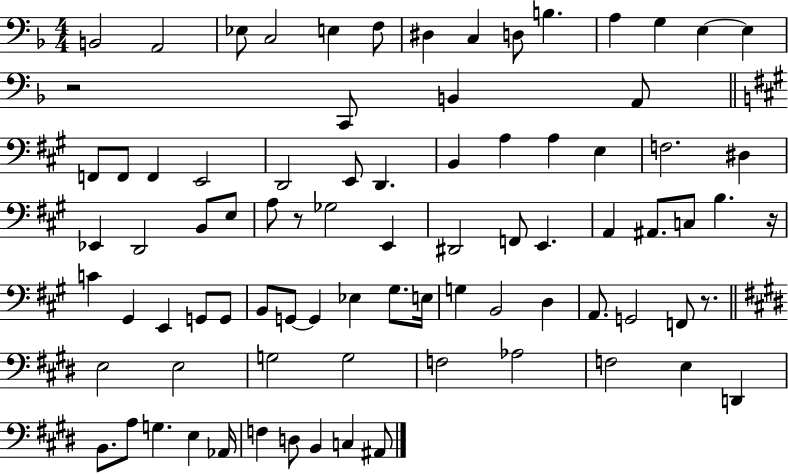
{
  \clef bass
  \numericTimeSignature
  \time 4/4
  \key f \major
  b,2 a,2 | ees8 c2 e4 f8 | dis4 c4 d8 b4. | a4 g4 e4~ e4 | \break r2 c,8 b,4 a,8 | \bar "||" \break \key a \major f,8 f,8 f,4 e,2 | d,2 e,8 d,4. | b,4 a4 a4 e4 | f2. dis4 | \break ees,4 d,2 b,8 e8 | a8 r8 ges2 e,4 | dis,2 f,8 e,4. | a,4 ais,8. c8 b4. r16 | \break c'4 gis,4 e,4 g,8 g,8 | b,8 g,8~ g,4 ees4 gis8. e16 | g4 b,2 d4 | a,8. g,2 f,8 r8. | \break \bar "||" \break \key e \major e2 e2 | g2 g2 | f2 aes2 | f2 e4 d,4 | \break b,8. a8 g4. e4 aes,16 | f4 d8 b,4 c4 ais,8 | \bar "|."
}